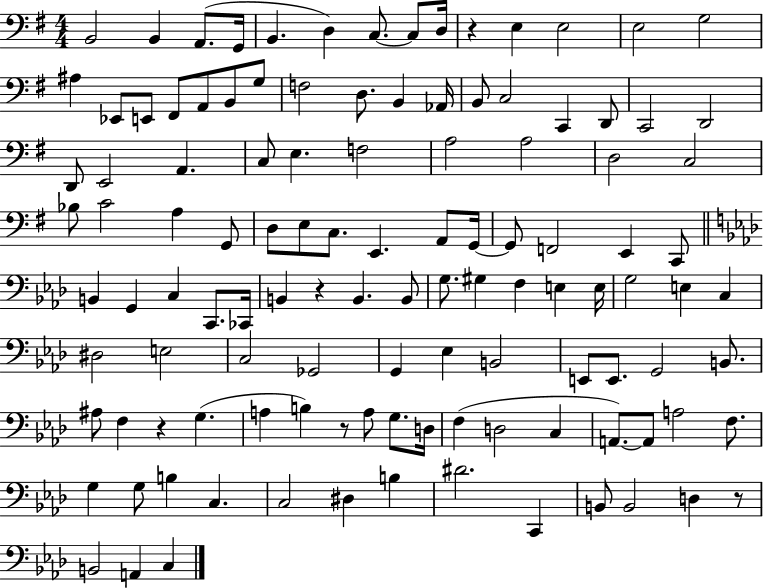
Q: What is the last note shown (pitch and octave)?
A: C3